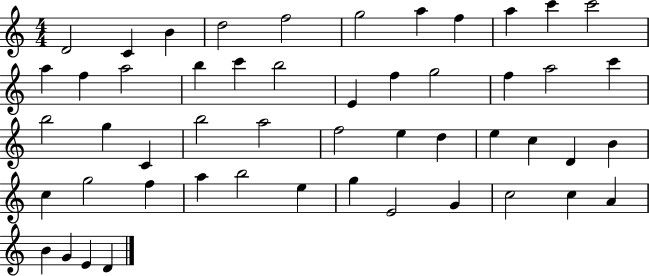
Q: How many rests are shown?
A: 0